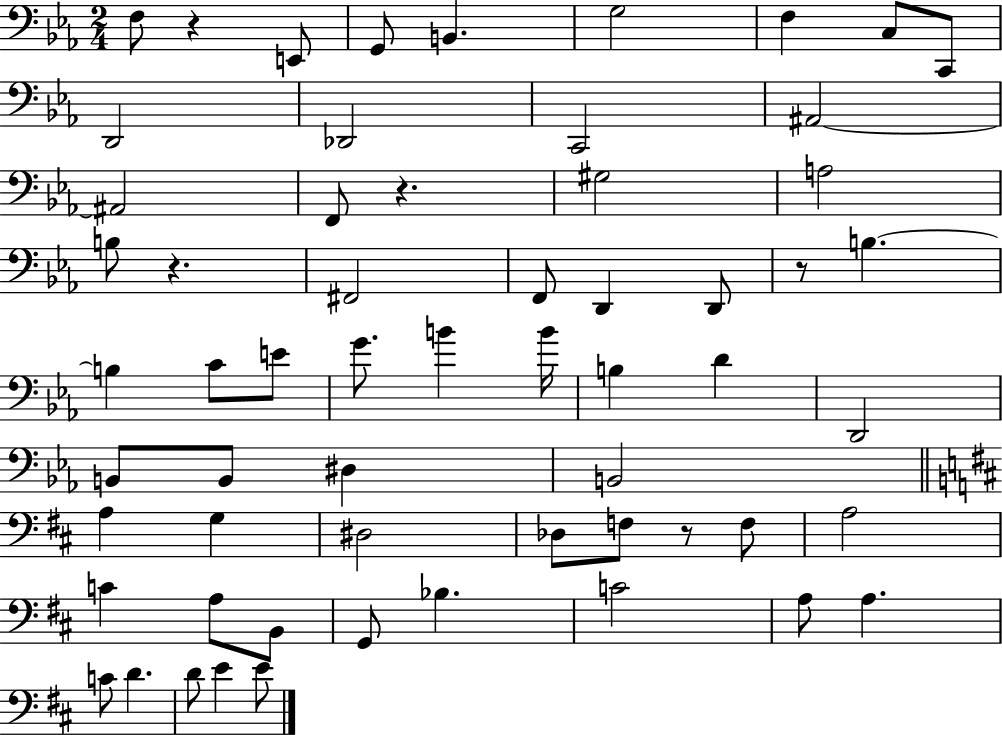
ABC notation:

X:1
T:
M:2/4
L:1/8
K:Eb clef=bass
F, z2 =E,, | G,, =B,,3 | G,4 | F,2 C, C,, |
D,,4 | _D,,4 | C,,4 | ^A,,4- |
^A,,4 | F,, z3 | ^G,4 | =A,4 |
=B, z3 | ^F,,4 | F,, D,,2 D,, | z =B,3- |
=B,2 C =E | G3/2 =B2 =B/2 | =B,2 D2 | D,,4 |
=B,, =B,, ^D,2 | =B,,4 ||
K:D clef=bass
A,2 G,2 | ^D,4 | _D, =F, z =F, | A,4 |
=C2 A, B,, | G,, _B,3 | =C4 | A, A,3 |
=C D3 | D E2 E |]